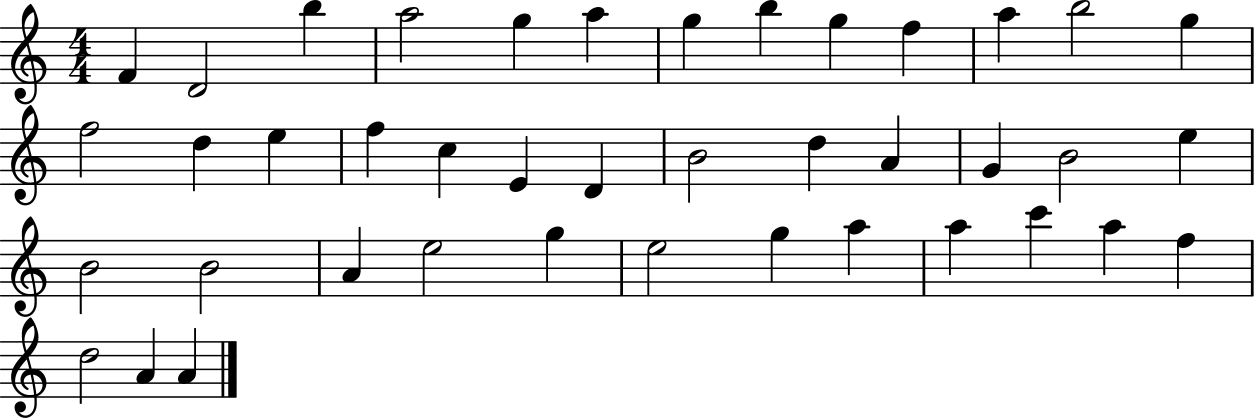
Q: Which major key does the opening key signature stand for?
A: C major